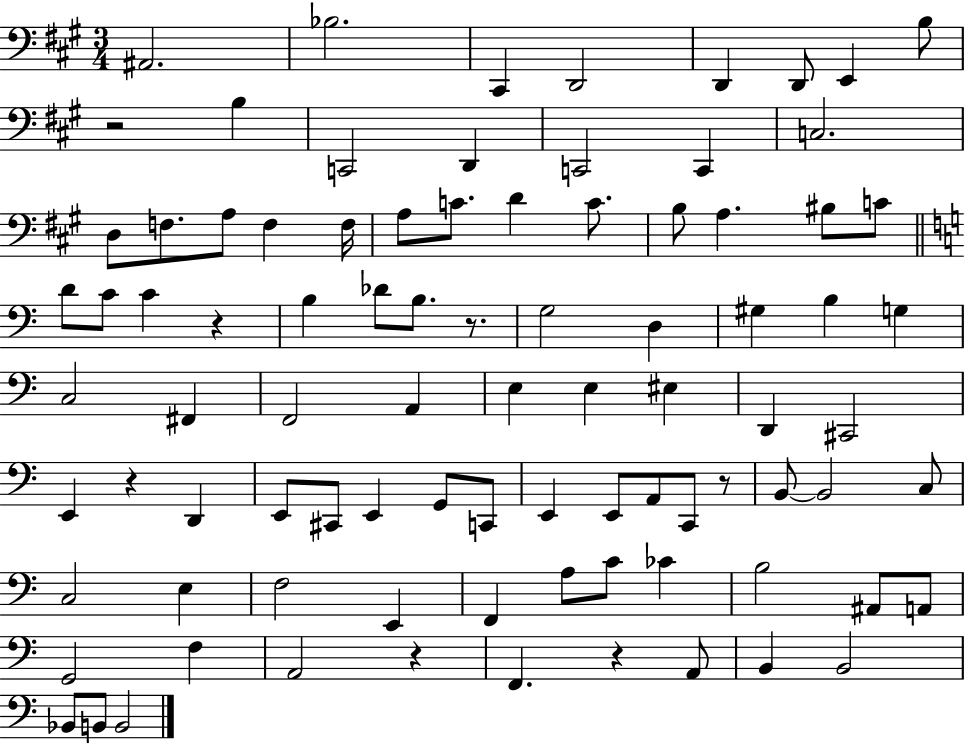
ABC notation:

X:1
T:
M:3/4
L:1/8
K:A clef=bass
^A,,6 | _B,6 | C,,2 D,,4 | D,,2 D,, E,,2 B, |
z4 B,2 | =C,,4 D,,2 | =C,,4 =C,,2 | =C,6 |
D, =F,3/2 A, =F,2 =F,/2 | A, =C3/2 D2 =C3/2 | B, A,3 ^B, =C ||
K:Am clef=bass
D C C2 z2 | B,2 _D B,3/2 z3/2 | G,4 D,2 | ^G,2 B,2 =G,2 |
C,4 ^F,,2 | F,,4 A,,2 | E,2 E,2 ^E,2 | D,,2 ^C,,4 |
E,,2 z2 D,,2 | E,, ^C,, E,,2 G,, =C,, | E,,2 E,, A,, C,, z | B,,- B,,4 C, |
C,4 E,2 | F,4 E,,2 | F,,2 A, C _C2 | B,4 ^A,, =A,, |
G,,4 F,2 | A,,4 z2 | F,,3 z2 A,, | B,,2 B,,4 |
_B,, =B,, =B,,4 |]